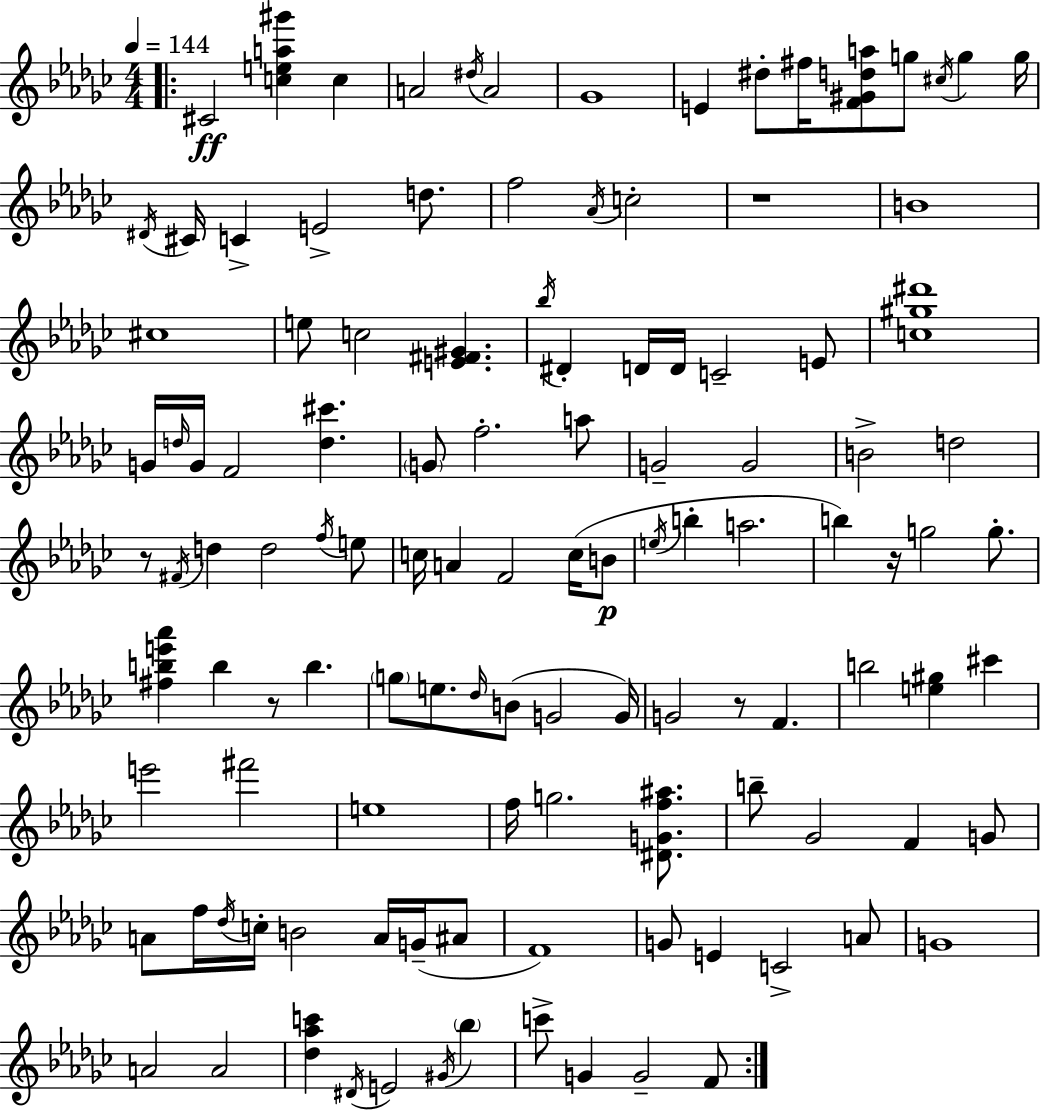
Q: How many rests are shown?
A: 5